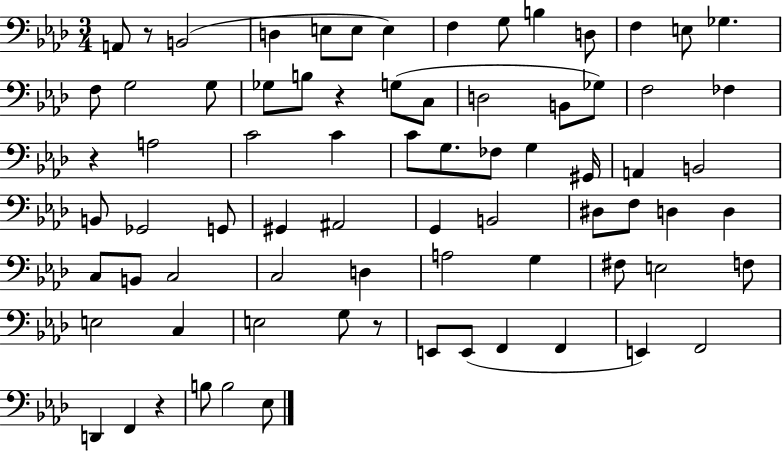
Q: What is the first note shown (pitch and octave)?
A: A2